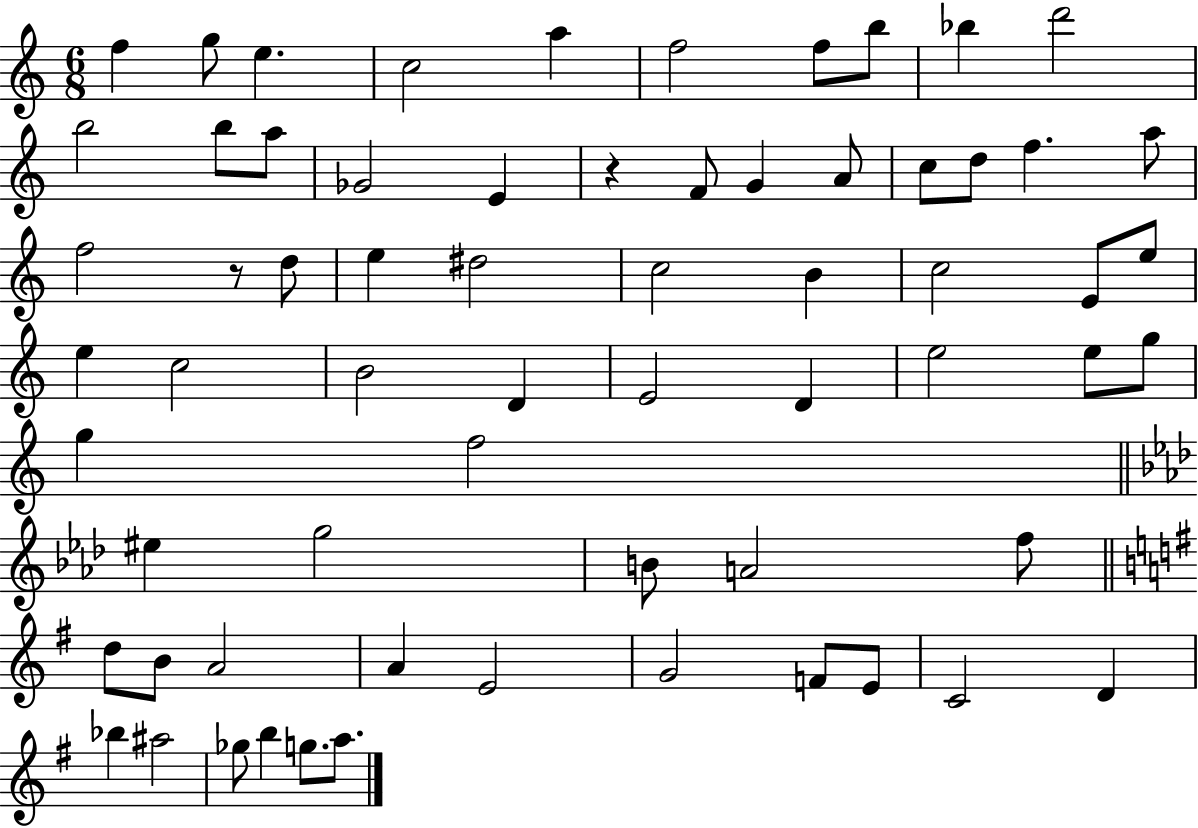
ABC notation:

X:1
T:
M:6/8
L:1/8
K:C
f2 g e3 | c4 a2 | f4 f b | _b2 d'4 |
b4 b a | _G4 E2 | z2 F G2 A | c d f3 a |
f4 z d | e2 ^d4 | c4 B2 | c4 E e |
e2 c4 | B4 D2 | E4 D2 | e4 e g |
g2 f4 ||
K:Ab
^e2 g4 | =B =A4 f ||
K:G
d B A4 | A2 E4 | G4 =F E | C4 D2 |
_b2 ^a4 | _g b2 =g3/2 a3/2 |]